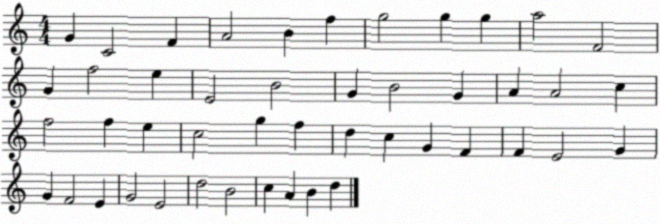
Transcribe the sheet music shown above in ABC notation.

X:1
T:
M:4/4
L:1/8
K:C
G2 C4 F2 | A4 B2 f2 | g4 g2 g2 | a4 F4 |
G2 f4 e2 | E4 B4 | G2 B4 G2 | A2 A4 c2 |
f4 f2 e2 | c4 g2 f2 | d2 c2 G2 F2 | F2 E4 G2 |
G2 F4 E2 | G4 E4 | d4 B4 | c2 A2 B2 d2 |]